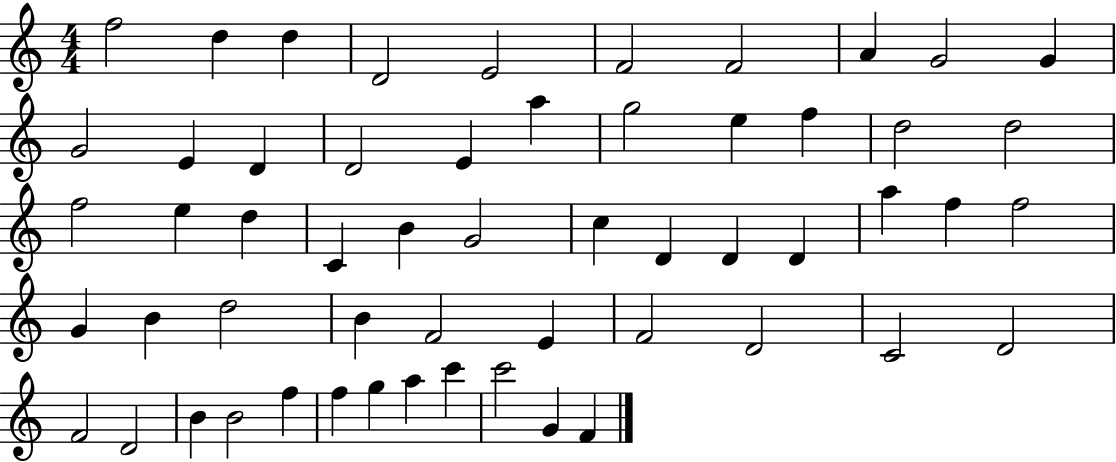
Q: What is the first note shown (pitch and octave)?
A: F5